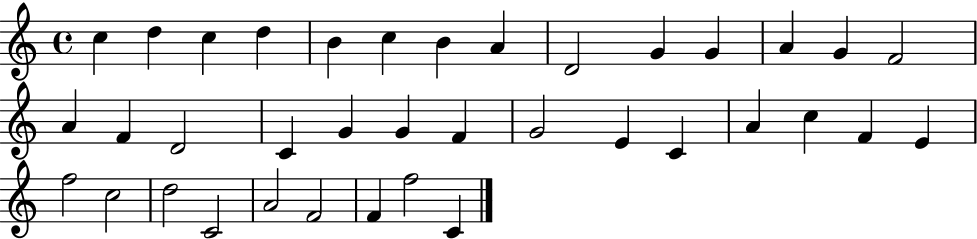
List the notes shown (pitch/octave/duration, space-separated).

C5/q D5/q C5/q D5/q B4/q C5/q B4/q A4/q D4/h G4/q G4/q A4/q G4/q F4/h A4/q F4/q D4/h C4/q G4/q G4/q F4/q G4/h E4/q C4/q A4/q C5/q F4/q E4/q F5/h C5/h D5/h C4/h A4/h F4/h F4/q F5/h C4/q